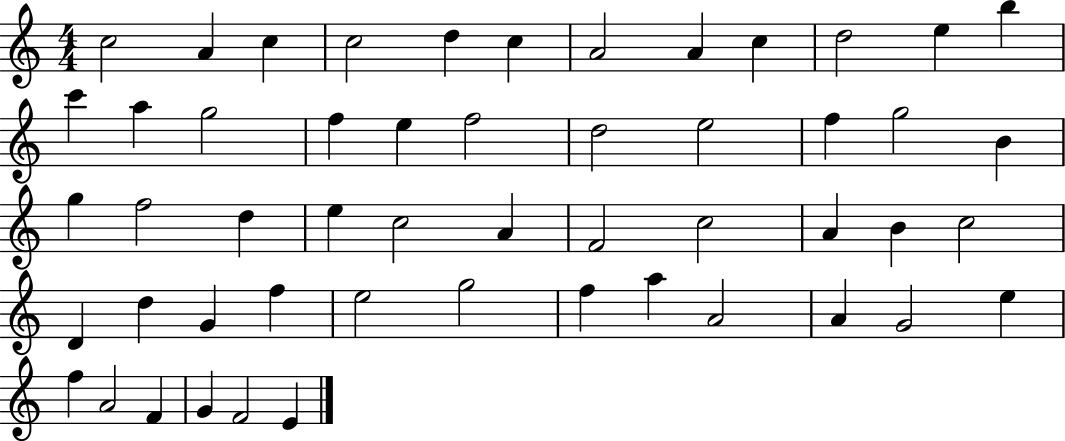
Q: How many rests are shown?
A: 0